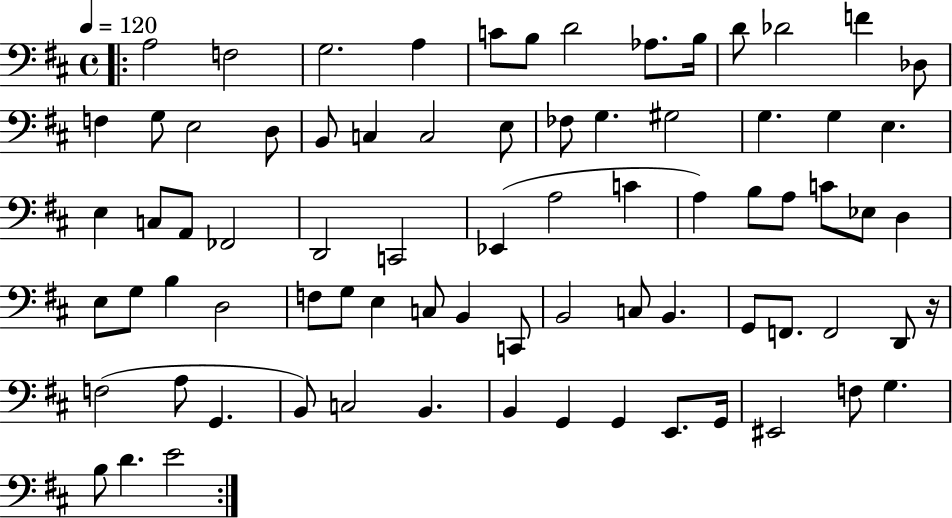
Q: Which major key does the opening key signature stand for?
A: D major